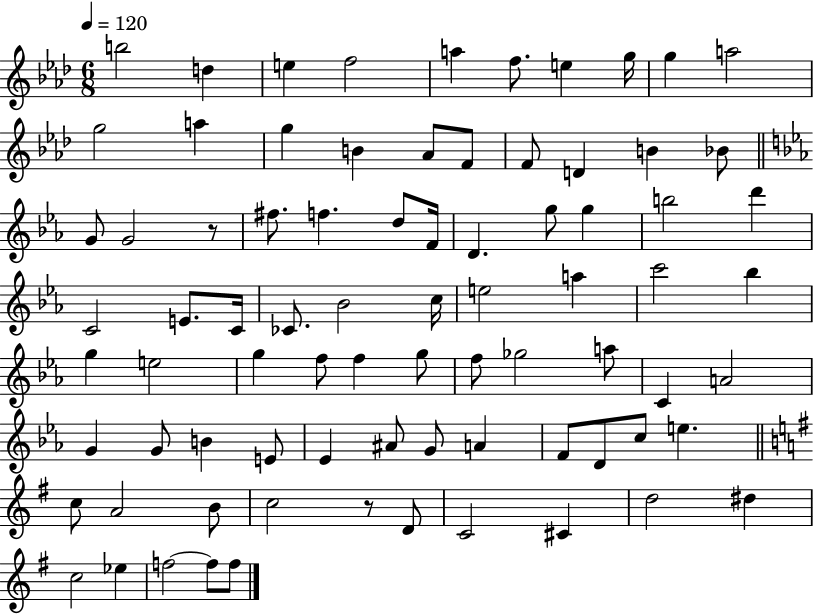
X:1
T:
M:6/8
L:1/8
Q:1/4=120
K:Ab
=b4 =d2 | =e2 f4 | =a2 f3/2 =e2 g/2 | g2 =a4 |
g4 =a2 | g2 =B2 A F | F =D2 =B2 _B ||
K:Eb
G G4 z | ^f3/2 =f3 d =F/2 | D3 g g2 | =b4 d'2 |
C4 =E3/2 C/2 | _C3/2 B4 =c/2 | =e4 =a2 | c'4 b2 |
g2 =e4 | g2 f f2 g | f _g4 =a | C2 =A4 |
G2 G =B2 =E | E2 ^A G =A2 | F D c =e3 ||
K:G
c A4 B | c4 z D | C4 ^C2 | d4 ^d2 |
c4 _e2 | =f4- =f =f |]